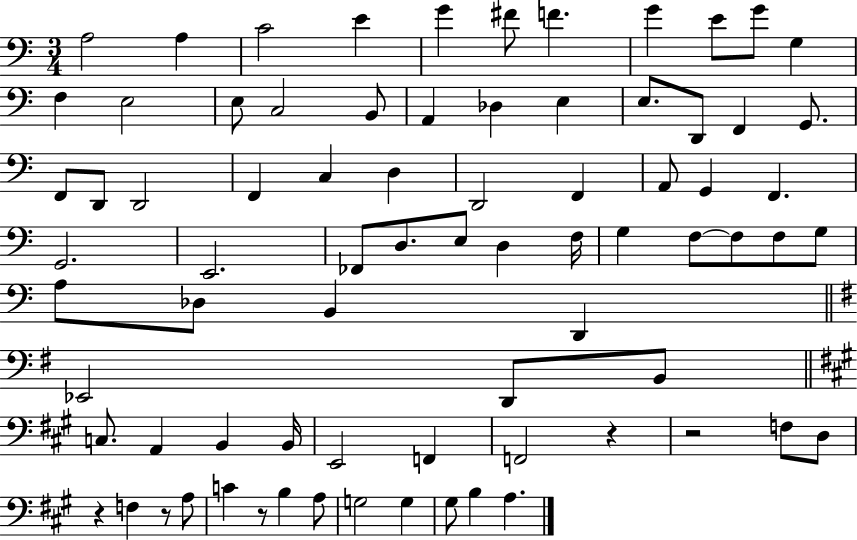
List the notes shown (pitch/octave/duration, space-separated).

A3/h A3/q C4/h E4/q G4/q F#4/e F4/q. G4/q E4/e G4/e G3/q F3/q E3/h E3/e C3/h B2/e A2/q Db3/q E3/q E3/e. D2/e F2/q G2/e. F2/e D2/e D2/h F2/q C3/q D3/q D2/h F2/q A2/e G2/q F2/q. G2/h. E2/h. Fb2/e D3/e. E3/e D3/q F3/s G3/q F3/e F3/e F3/e G3/e A3/e Db3/e B2/q D2/q Eb2/h D2/e B2/e C3/e. A2/q B2/q B2/s E2/h F2/q F2/h R/q R/h F3/e D3/e R/q F3/q R/e A3/e C4/q R/e B3/q A3/e G3/h G3/q G#3/e B3/q A3/q.